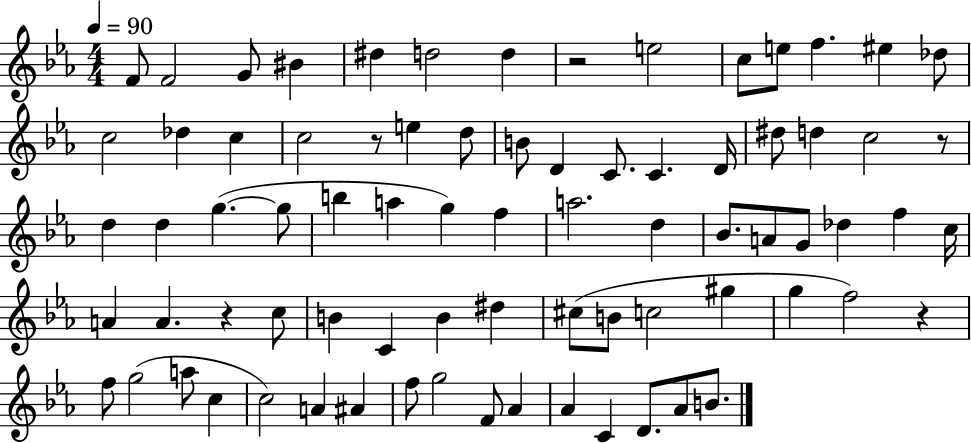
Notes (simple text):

F4/e F4/h G4/e B#4/q D#5/q D5/h D5/q R/h E5/h C5/e E5/e F5/q. E#5/q Db5/e C5/h Db5/q C5/q C5/h R/e E5/q D5/e B4/e D4/q C4/e. C4/q. D4/s D#5/e D5/q C5/h R/e D5/q D5/q G5/q. G5/e B5/q A5/q G5/q F5/q A5/h. D5/q Bb4/e. A4/e G4/e Db5/q F5/q C5/s A4/q A4/q. R/q C5/e B4/q C4/q B4/q D#5/q C#5/e B4/e C5/h G#5/q G5/q F5/h R/q F5/e G5/h A5/e C5/q C5/h A4/q A#4/q F5/e G5/h F4/e Ab4/q Ab4/q C4/q D4/e. Ab4/e B4/e.